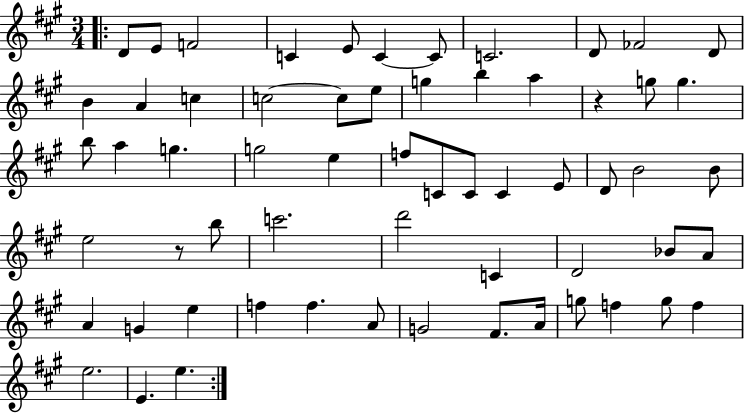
{
  \clef treble
  \numericTimeSignature
  \time 3/4
  \key a \major
  \repeat volta 2 { \bar ".|:" d'8 e'8 f'2 | c'4 e'8 c'4~ c'8 | c'2. | d'8 fes'2 d'8 | \break b'4 a'4 c''4 | c''2~ c''8 e''8 | g''4 b''4 a''4 | r4 g''8 g''4. | \break b''8 a''4 g''4. | g''2 e''4 | f''8 c'8 c'8 c'4 e'8 | d'8 b'2 b'8 | \break e''2 r8 b''8 | c'''2. | d'''2 c'4 | d'2 bes'8 a'8 | \break a'4 g'4 e''4 | f''4 f''4. a'8 | g'2 fis'8. a'16 | g''8 f''4 g''8 f''4 | \break e''2. | e'4. e''4. | }
}